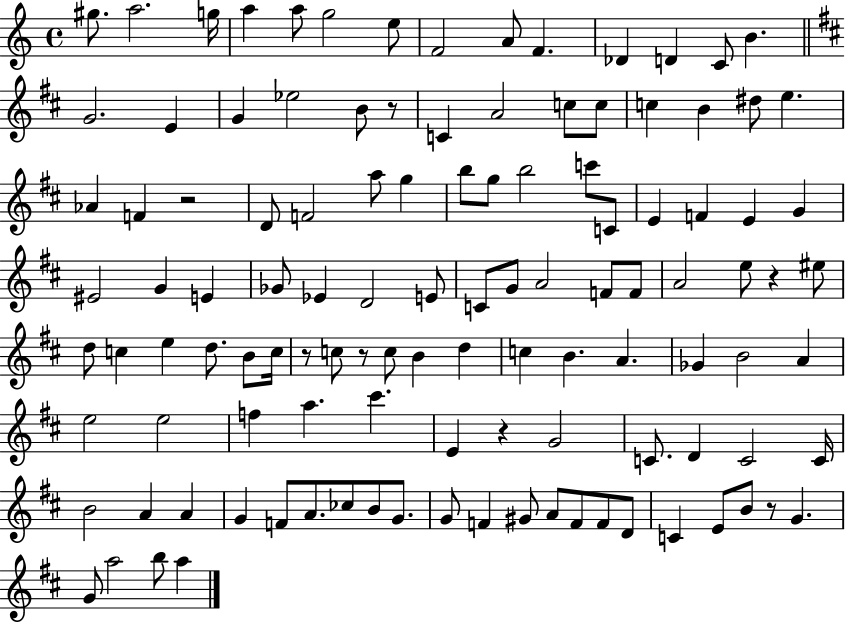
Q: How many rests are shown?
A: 7